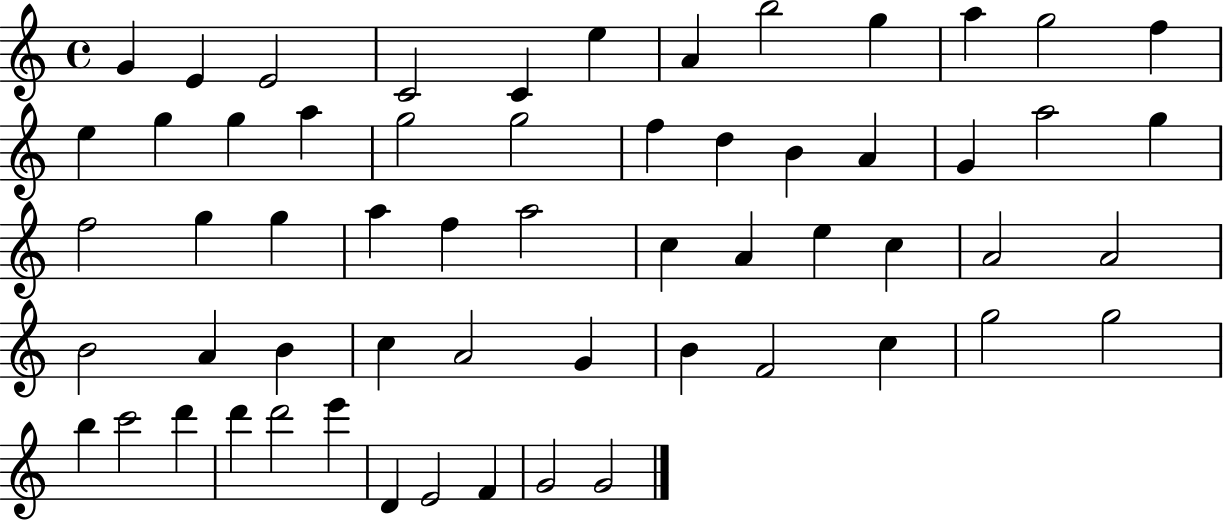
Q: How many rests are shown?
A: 0